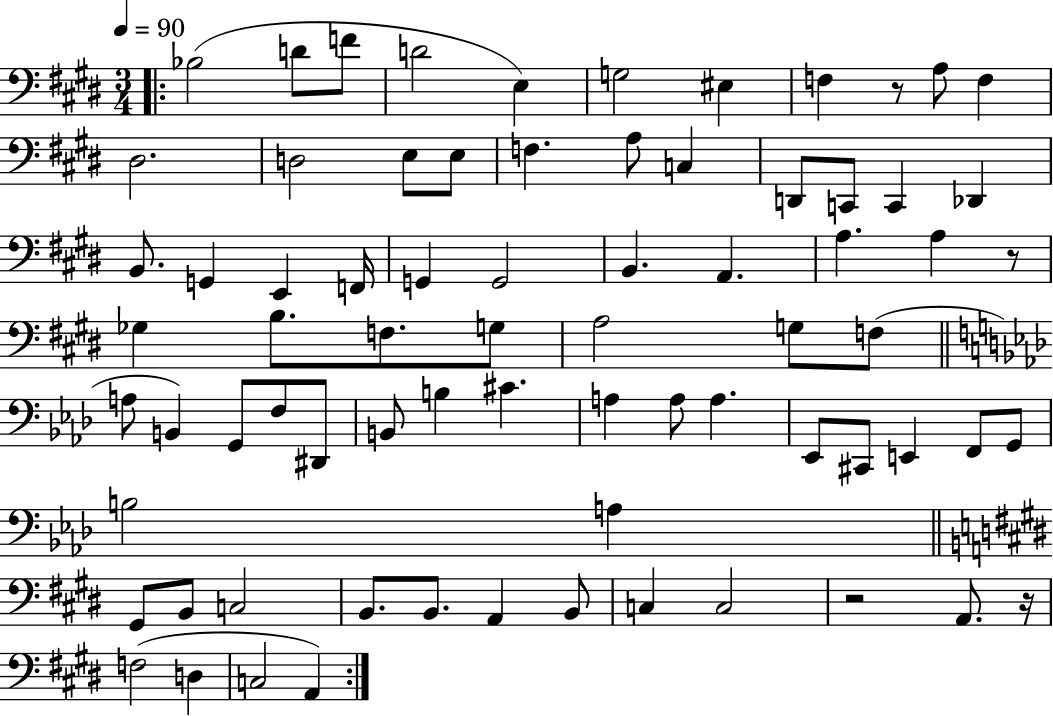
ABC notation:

X:1
T:
M:3/4
L:1/8
Q:1/4=90
K:E clef=bass
|: (_B,4 =D =F | =D4 E,2) | =G,4 ^E,2 | =F,2 z A, =F,2 |
D,6 | =D,4 E, E, | =F,3 A, =C,2 | =D,, =C,, =C,,2 _D,,2 |
B,,3/2 =G,,2 E,,2 =F,,/2 | =G,,2 =G,,4 | B,,3 A,,3 | A,3 A,2 z |
_G,2 B,3/2 =F,3/2 =G, | A,4 =G, (=F, ||
K:Ab clef=bass
=A, =B,,2) G,, F, ^D,, | =B,, =B,2 ^C3 | =A,2 =A, =A,3 | E,, ^C,, =E,,2 F,, G,, |
=B,4 =A,2 ||
K:E clef=bass
G,, B,, =C,4 | B,,3/2 B,,3/2 A,,2 B,, | =C,2 =C,4 | z4 A,,3/2 z/2 |
(=F,4 =D,2 | =C,4 A,,2) :|